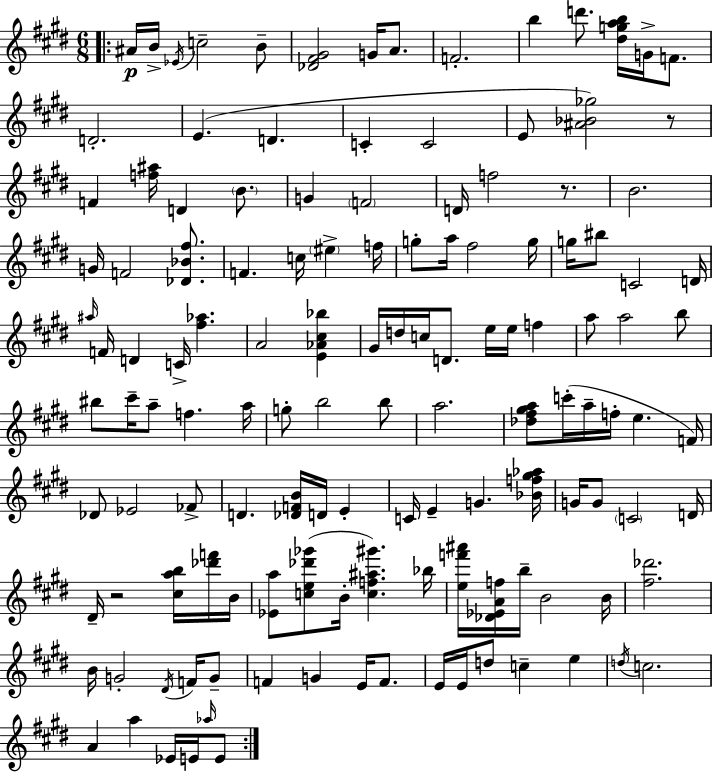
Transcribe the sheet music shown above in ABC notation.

X:1
T:
M:6/8
L:1/8
K:E
|: !p!^A/2 !accent!B/2 {/_E/2} !tenuto!=c4 !tenuto!B | [_DFG]4 =G/2 A3/2 | .=F6 | b2 =d'3/2 [^d=gab]/2 !accent!=G/2 =F3/2 |
.=D6 | (E3 =D3 | .=C2 =C4 | E [^A_B_g]4) z |
=F2 [=f^a]/2 =D2 B3/2 | =G2 =F4 | =D/2 =f4 z3/2 | B6 |
=G/2 =F4 [_D_B^f]3/2 | =F3 =c/2 !accent!^e2 =f/2 | .=g a/2 f4 =g/2 | =g/2 ^b =C4 =D/2 |
{^a/2} =F/2 =D2 !accent!=C/2 [^f_a]3 | A4 [E_Ac_b]2 | G/2 =d/2 =c/2 =D3/2 e/2 e/2 =f2 | a a4 b |
^b !tenuto!c'/2 !tenuto!a =f3 a/2 | .=g b4 b | a6 | [_dfga] (.=c'/2 !tenuto!a/2 .=f/2 e3 =F/2) |
_D _E4 !accent!_F | =D3 [_D=FB]/2 =D/2 .E2 | =C/2 !tenuto!E2 =G3 [_B=f^g_a]/2 | =G/2 =G =C4 =D/2 |
!tenuto!D/2 z4 [cab]/2 [_d'=f']/2 B/2 | [_Ea] ([=c=e_d'_g'] .B/2 [=c=f^a^g']3) _b/2 | [e=f'^a']/2 [_D_E=A=f]/2 !tenuto!b/2 B4 B/2 | [f_d']6 |
B/2 .=G4 {/D/2} =F/2 !tenuto!=G | =F2 =G2 E/2 =F3/2 | E/2 E/2 =d !tenuto!=c2 e2 | {/=d/2} =c6 |
A2 a2 _E/2 =E/2 {_a/2} =E :|